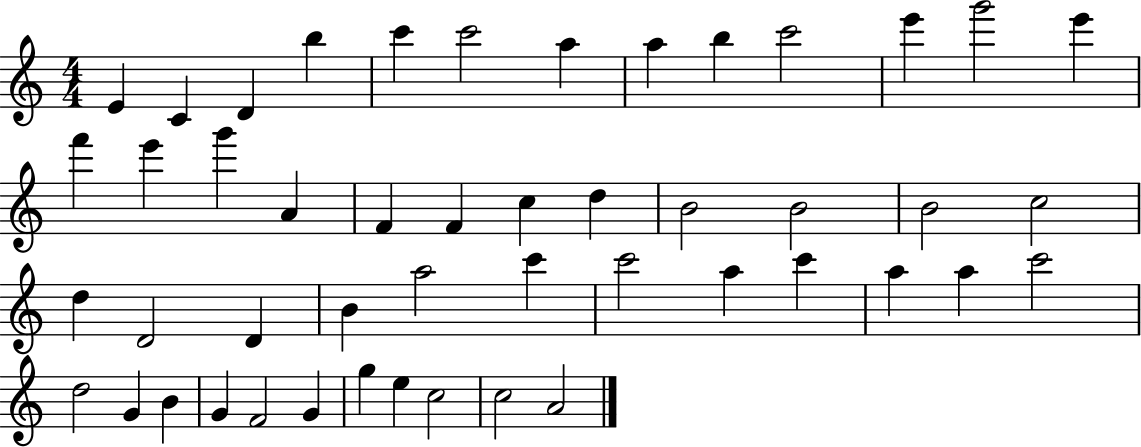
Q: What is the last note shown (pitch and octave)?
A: A4